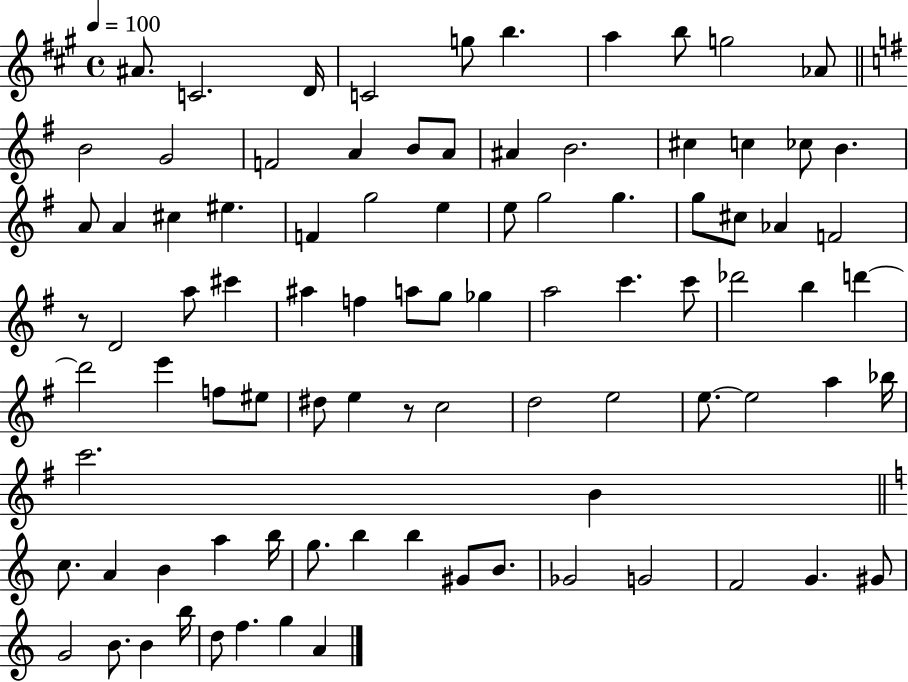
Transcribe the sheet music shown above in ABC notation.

X:1
T:
M:C
L:1/8
Q:1/4=100
K:A
^A3/2 =C6 D/2 | =C4 =g b3 | a2 b =g4 _A ||
K:Em
B4 G4 | =F4 A2 B A | ^A2 B6 | ^c2 =c2 _c B3 |
A A2 ^c2 ^e3 | =F2 g4 e2 | e g4 g3 | g ^c _A2 =F4 |
z D4 a ^c'2 | ^a2 =f2 =a g _g2 | a4 c'3 c' | _d'4 b2 =d'2- |
d'4 e'2 =f ^e | ^d e2 z c4 | d4 e4 | e3/2- e4 a2 _b/2 |
c'6 B2 ||
K:C
c3/2 A2 B2 a2 b/2 | g3/2 b2 b2 ^G B3/2 | _G4 =G4 | F4 G3 ^G |
G4 B3/2 B2 b/2 | d f3 g2 A2 |]